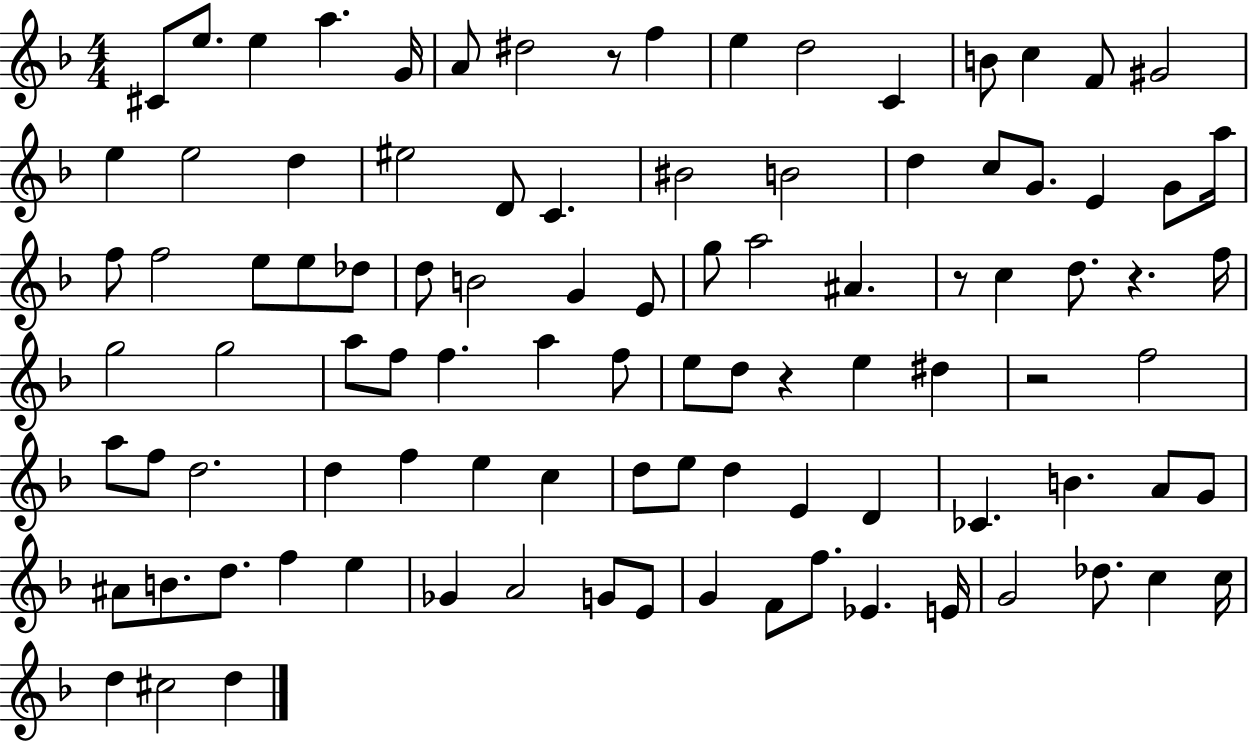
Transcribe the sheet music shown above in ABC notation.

X:1
T:
M:4/4
L:1/8
K:F
^C e3/2 e2 a3 G/2 | A ^d4 z f2 | e2 d4 C2 | =B c2 F ^G4 |
e2 e4 d2 | ^e4 D C3 | ^B4 =B4 | d2 c G3/2 E2 G a/2 |
f f4 e e _d | d =B4 G2 E | g a4 ^A3 | z c2 d3/2 z3 f/2 |
g4 g4 | a f f3 a2 f | e d z2 e2 ^d2 | z4 f4 |
a f d6 | d2 f2 e2 c2 | d e d2 E2 D2 | _C3 =B3 A G |
^A =B3/2 d3/2 f2 e2 | _G2 A4 =G E | G2 F f3/2 _E3 =E/2 | G4 _d3/2 c2 c/2 |
d2 ^c4 d2 |]